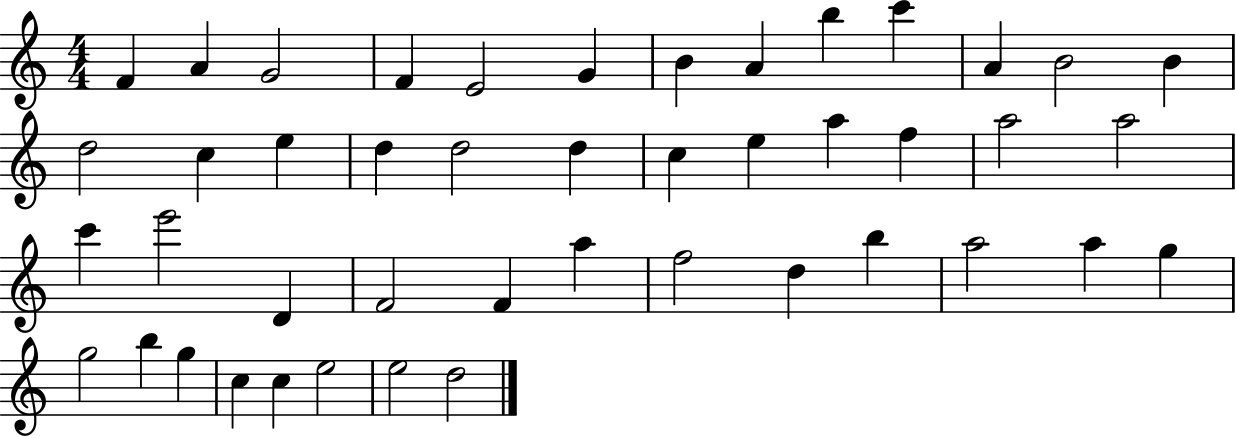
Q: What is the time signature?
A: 4/4